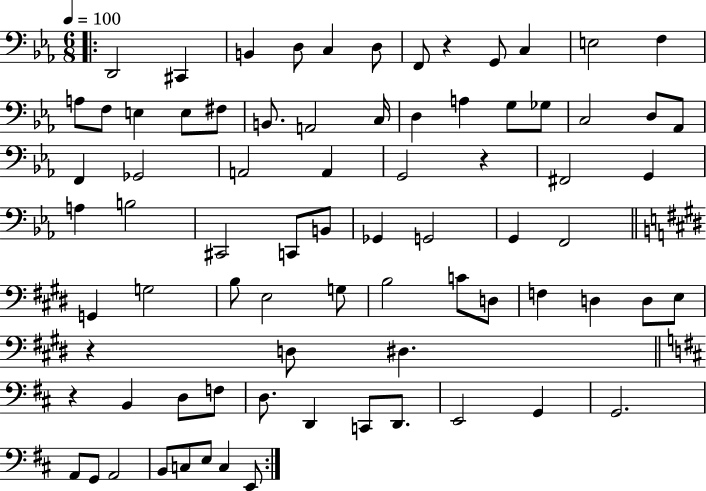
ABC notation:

X:1
T:
M:6/8
L:1/8
Q:1/4=100
K:Eb clef=bass
|: D,,4 ^C,,2 | =B,,2 D, C,2 D, | F,, z2 G,, C,2 | =E,4 F,2 |
=A, F, =E,2 =E, ^F, | =B,,3/2 =A,,4 C,/2 | D,2 =A,2 G, _G, | C,4 D, A,, |
F,,2 _G,,4 | =A,,4 =A,,2 | G,,4 z2 | ^F,,4 G,,2 |
=A,2 =B,4 | ^C,,4 =C,, =B,, | _G,,2 =G,,4 | G,,2 F,,4 ||
K:E clef=bass
=G,,2 =G,4 | B, E,4 =G, | B,4 =C =D, | =F,2 =D,2 =D, E, |
z2 =D, ^D,3 ||
K:D clef=bass
z2 B,,2 D, =F, | D,3/2 D,,2 =C,, D,,3/2 | E,,4 G,,2 | G,,6 |
A,, G,, A,,4 | B,, =C, E, =C,2 E,, :|